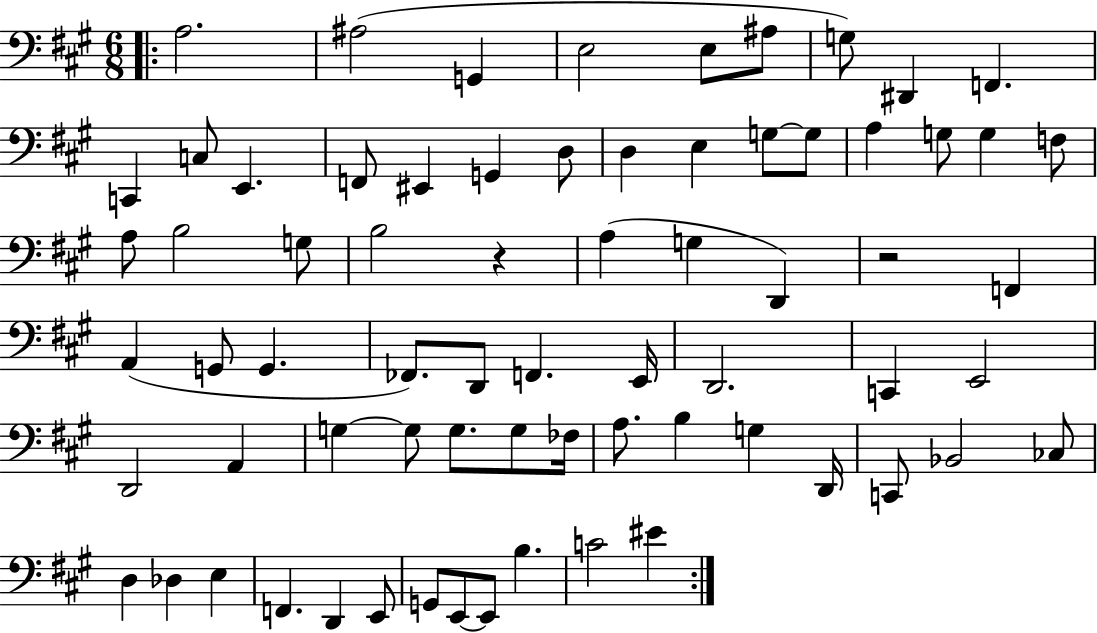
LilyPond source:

{
  \clef bass
  \numericTimeSignature
  \time 6/8
  \key a \major
  \repeat volta 2 { \bar ".|:" a2. | ais2( g,4 | e2 e8 ais8 | g8) dis,4 f,4. | \break c,4 c8 e,4. | f,8 eis,4 g,4 d8 | d4 e4 g8~ g8 | a4 g8 g4 f8 | \break a8 b2 g8 | b2 r4 | a4( g4 d,4) | r2 f,4 | \break a,4( g,8 g,4. | fes,8.) d,8 f,4. e,16 | d,2. | c,4 e,2 | \break d,2 a,4 | g4~ g8 g8. g8 fes16 | a8. b4 g4 d,16 | c,8 bes,2 ces8 | \break d4 des4 e4 | f,4. d,4 e,8 | g,8 e,8~ e,8 b4. | c'2 eis'4 | \break }
}